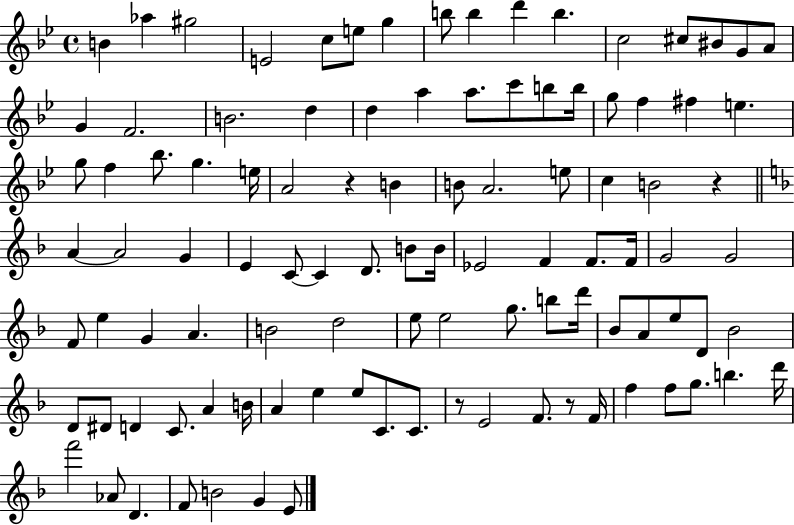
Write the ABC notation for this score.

X:1
T:
M:C
L:1/8
K:Bb
=B2 _a2 ^g4 | =E4 c =e g2 | =b =b2 d'2 =b3 | c4 ^c ^B G A |
G2 F6 | =B6 d2 | d2 a2 a3/2 c' =b =b/2 | g f2 ^f2 =e3 |
g f2 b3/2 g3 =e/2 | A4 z2 =B2 | =B A6 =e | c2 =B4 z2 ||
K:Dm
A2- A4 G2 | E2 C- C2 D3/2 =B =B/2 | _E4 F2 F3/2 F/2 | G4 G4 |
F e2 G2 A3 | =B4 d4 | e e4 g3/2 =b d'/2 | B A e D B4 |
D ^D =D2 C3/2 A2 =B/2 | A2 e2 e C3/2 C3/2 | z E4 F3/2 z F/2 | f2 f g3/2 =b3 d'/2 |
f'4 _A D3 | F =B4 G2 E |]